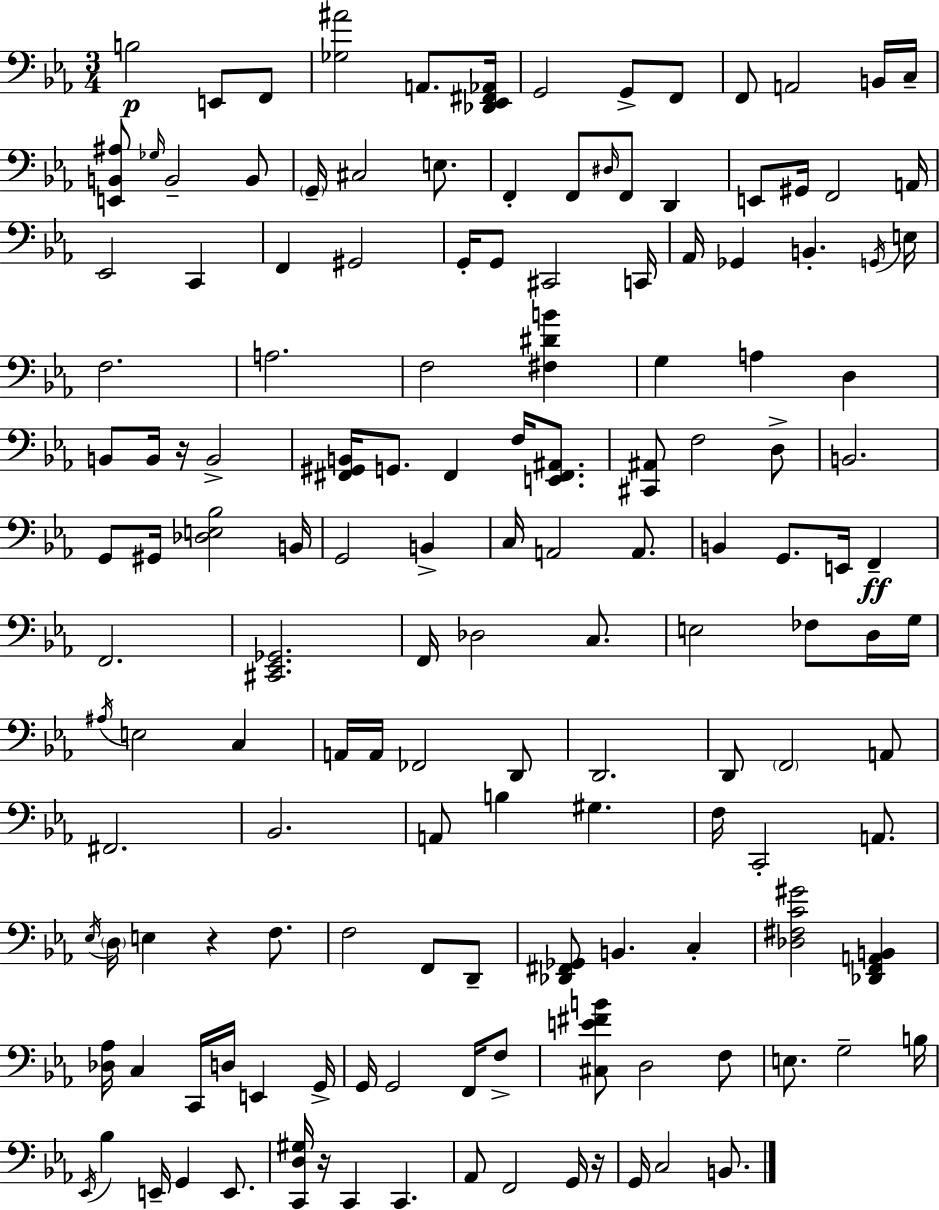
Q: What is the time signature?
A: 3/4